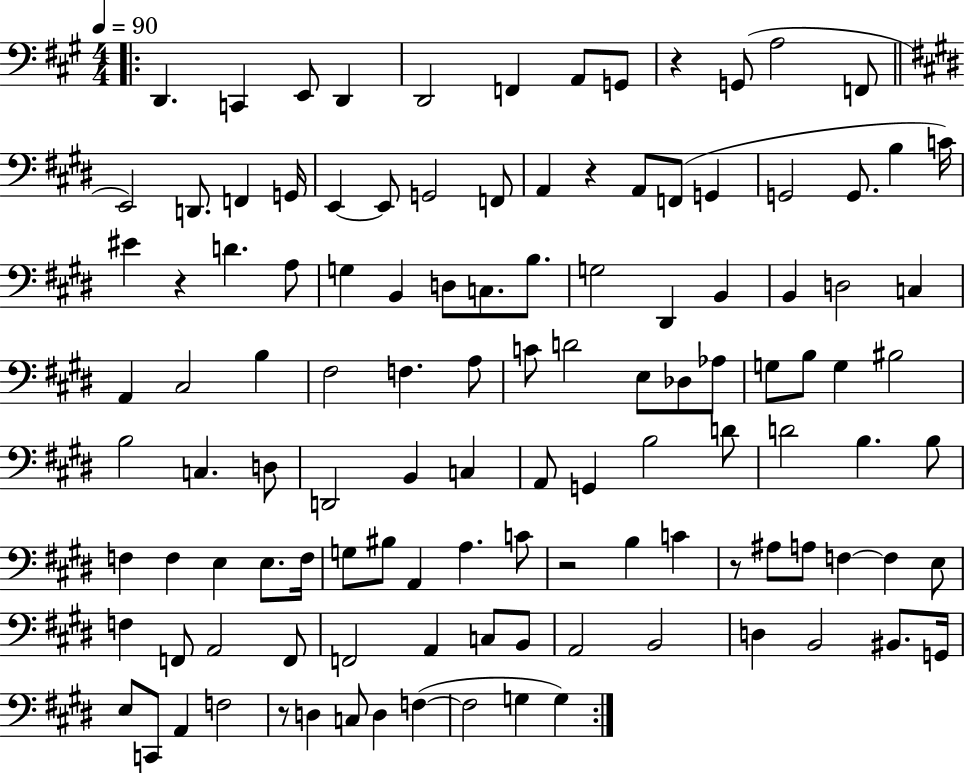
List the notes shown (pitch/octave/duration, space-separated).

D2/q. C2/q E2/e D2/q D2/h F2/q A2/e G2/e R/q G2/e A3/h F2/e E2/h D2/e. F2/q G2/s E2/q E2/e G2/h F2/e A2/q R/q A2/e F2/e G2/q G2/h G2/e. B3/q C4/s E#4/q R/q D4/q. A3/e G3/q B2/q D3/e C3/e. B3/e. G3/h D#2/q B2/q B2/q D3/h C3/q A2/q C#3/h B3/q F#3/h F3/q. A3/e C4/e D4/h E3/e Db3/e Ab3/e G3/e B3/e G3/q B#3/h B3/h C3/q. D3/e D2/h B2/q C3/q A2/e G2/q B3/h D4/e D4/h B3/q. B3/e F3/q F3/q E3/q E3/e. F3/s G3/e B#3/e A2/q A3/q. C4/e R/h B3/q C4/q R/e A#3/e A3/e F3/q F3/q E3/e F3/q F2/e A2/h F2/e F2/h A2/q C3/e B2/e A2/h B2/h D3/q B2/h B#2/e. G2/s E3/e C2/e A2/q F3/h R/e D3/q C3/e D3/q F3/q F3/h G3/q G3/q